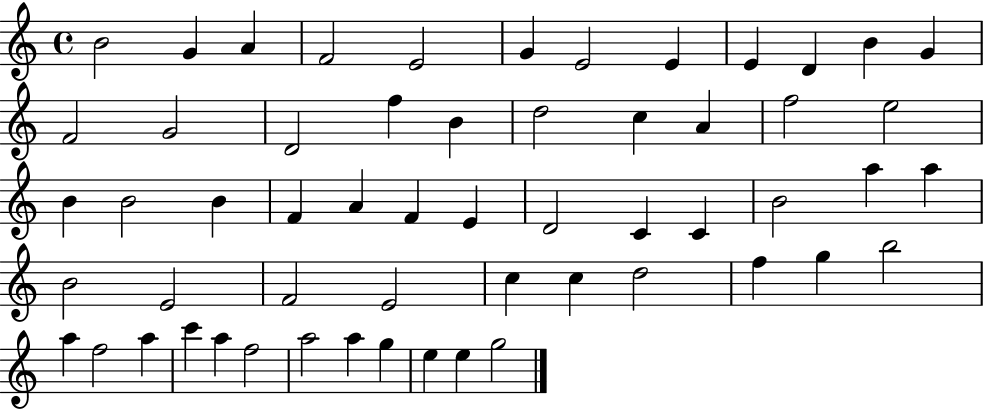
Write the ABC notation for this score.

X:1
T:
M:C
L:1/8
K:C
B4 G2 A2 | F4 E4 | G2 E4 E2 | E2 D2 B2 G2 |
F4 G4 | D4 f2 B2 | d4 c2 A2 | f4 e4 |
B2 B4 B2 | F2 A2 F2 E2 | D4 C2 C2 | B4 a2 a2 |
B4 E4 | F4 E4 | c2 c2 d4 | f2 g2 b4 |
a2 f4 a2 | c'2 a2 f4 | a4 a2 g2 | e2 e2 g4 |]